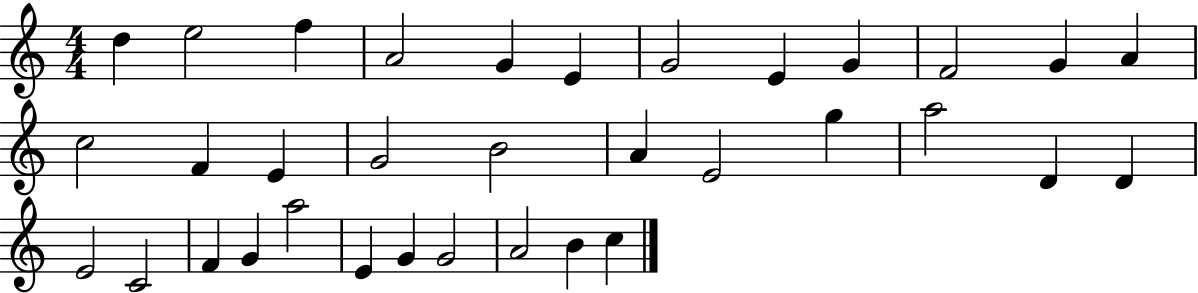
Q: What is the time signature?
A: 4/4